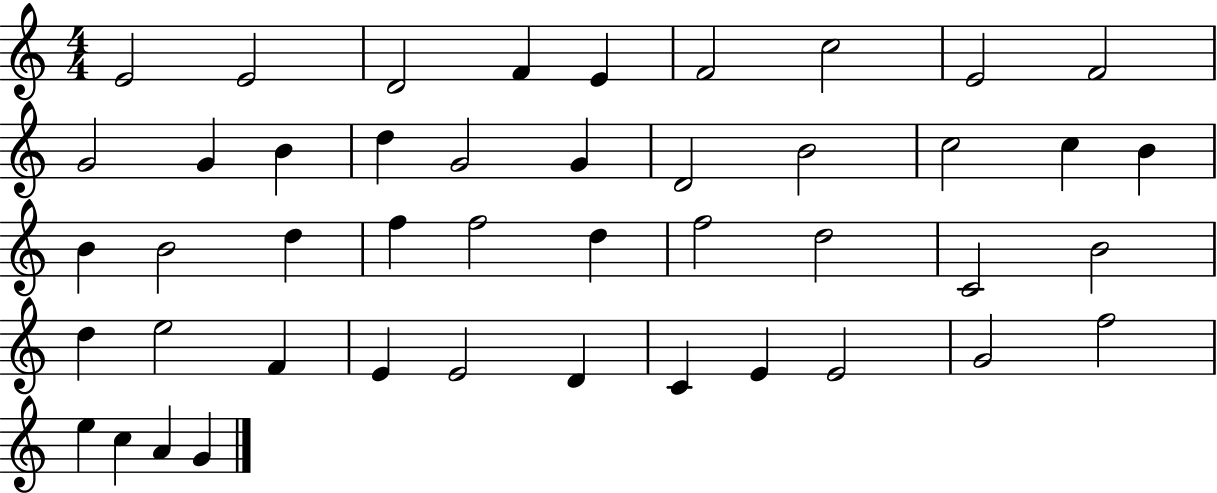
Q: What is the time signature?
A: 4/4